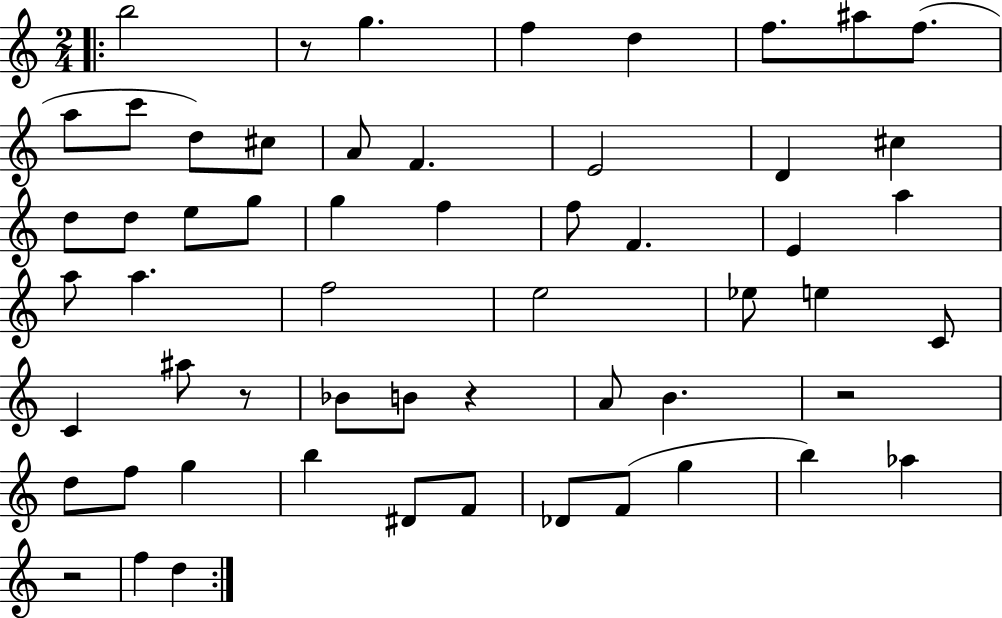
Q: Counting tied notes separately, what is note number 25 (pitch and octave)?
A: E4